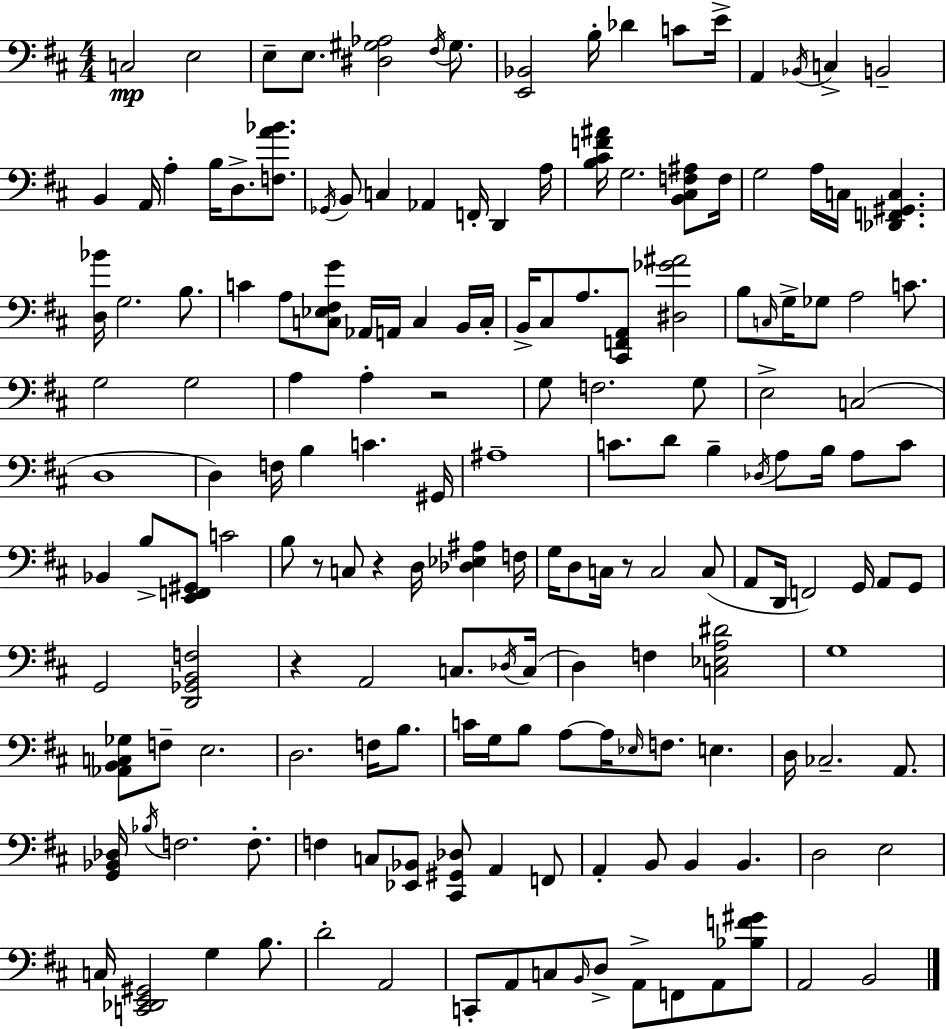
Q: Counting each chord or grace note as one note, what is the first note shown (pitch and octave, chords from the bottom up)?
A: C3